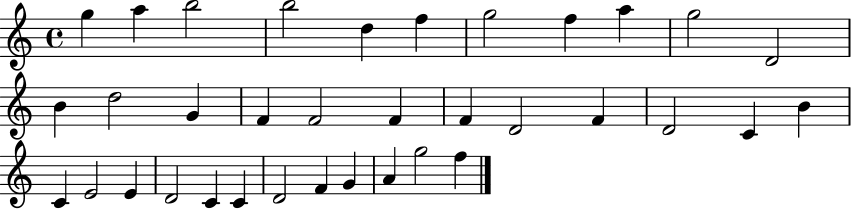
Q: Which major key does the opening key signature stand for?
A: C major